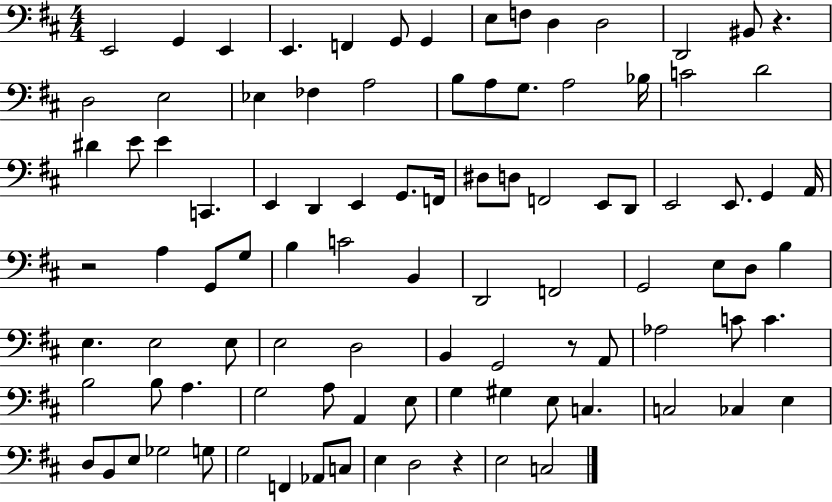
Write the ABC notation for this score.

X:1
T:
M:4/4
L:1/8
K:D clef=bass
E,,4 G,,2 E,,2 | E,,3 =F,,2 G,, G,,2 | E, =F, D,2 D,4 | D,,4 ^B,, z3 |
D,4 E,4 | _E,2 _F,2 A,4 | B, A, G,3/2 A,4 _B,/2 | =C4 D4 |
^D2 E E2 =C,,3 | E,,2 D,,2 E,,2 G,,3/2 =F,,/2 | ^D, =D, =F,,4 E,, =D,, | E,,4 E,,3/2 G,,2 A,,/2 |
z4 A,2 G,, G, | B,2 =C4 B,,2 | D,,4 =F,,4 | G,,4 E, D, B,2 |
E,3 E,4 E, | E,4 D,4 | B,,2 G,,4 z A,, | _A,4 =C =C3 |
B,4 B, A,3 | G,4 A, A,,2 E, | G,2 ^G,2 E, =C,3 | =C,4 _C,2 E,2 |
D, B,, E, _G,4 =G, | G,4 =F,,2 _A,, =C, | E,2 D,4 z2 | E,4 =C,4 |]